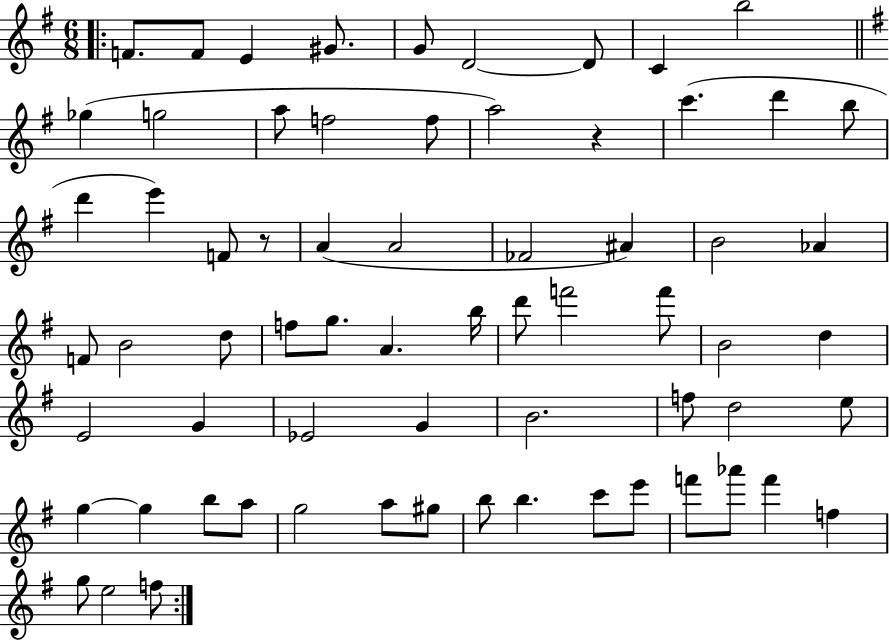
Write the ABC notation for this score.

X:1
T:
M:6/8
L:1/8
K:G
|: =F3/2 =F E2 ^G3/2 | G D4- D | C2 b4 ||
K:G
(_g2 =g4 | a =f4 =f | a4) z2 | (c'3 d'2 b |
d'2 e'2) =F z | (A2 A4 | _F4 ^A2) | B4 _A2 |
=F B4 d | =f g3/2 A3 b/2 | d' =f'4 =f' | B4 d2 |
E4 G2 | _E4 G2 | B6 | =f d4 e |
g2- g2 b a | g4 a ^g | b b3 c' e' | =f' _a' =f'2 =f2 |
g e4 =f :|